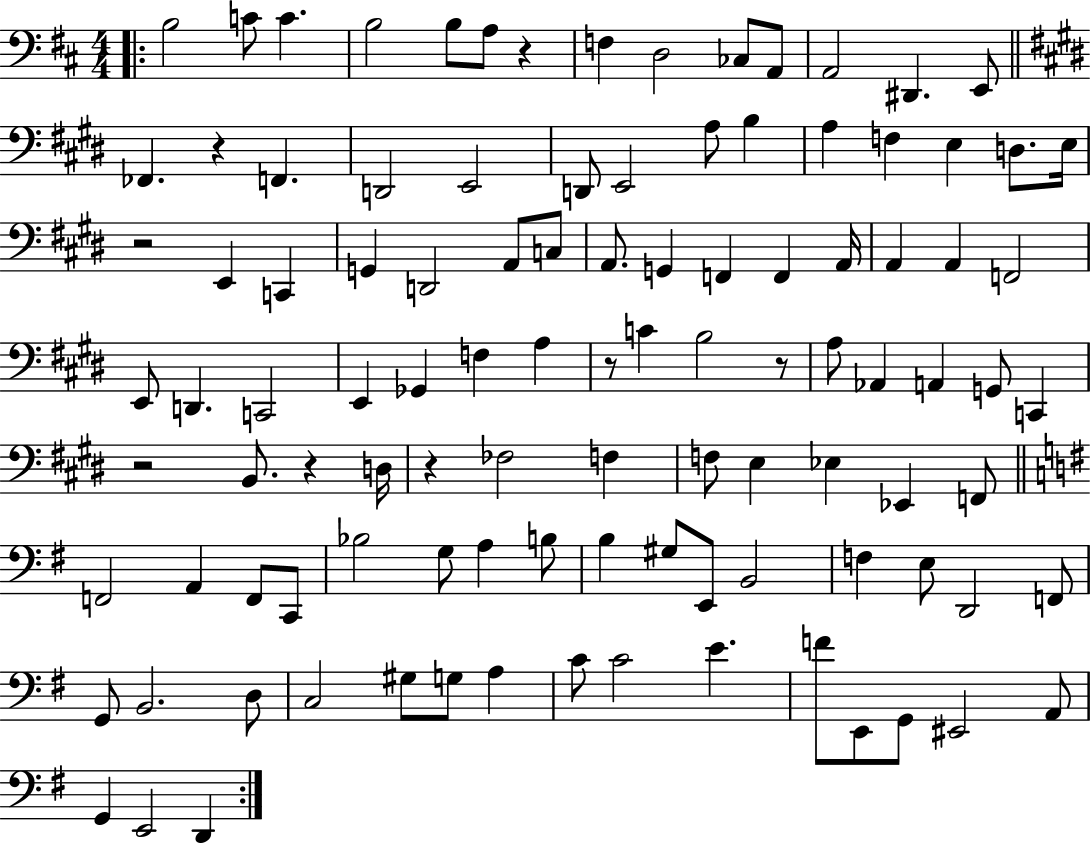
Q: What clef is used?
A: bass